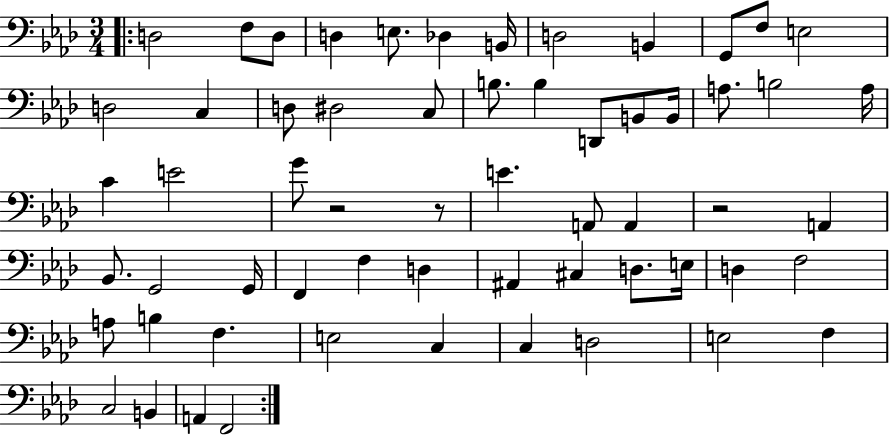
{
  \clef bass
  \numericTimeSignature
  \time 3/4
  \key aes \major
  \repeat volta 2 { \bar ".|:" d2 f8 d8 | d4 e8. des4 b,16 | d2 b,4 | g,8 f8 e2 | \break d2 c4 | d8 dis2 c8 | b8. b4 d,8 b,8 b,16 | a8. b2 a16 | \break c'4 e'2 | g'8 r2 r8 | e'4. a,8 a,4 | r2 a,4 | \break bes,8. g,2 g,16 | f,4 f4 d4 | ais,4 cis4 d8. e16 | d4 f2 | \break a8 b4 f4. | e2 c4 | c4 d2 | e2 f4 | \break c2 b,4 | a,4 f,2 | }
}